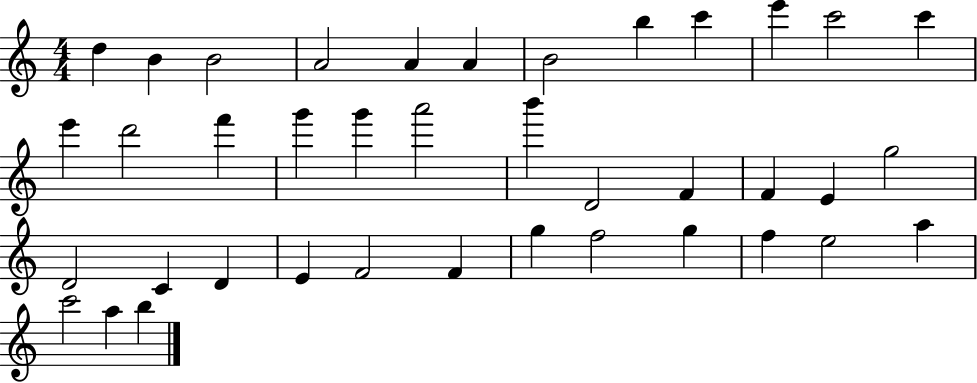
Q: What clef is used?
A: treble